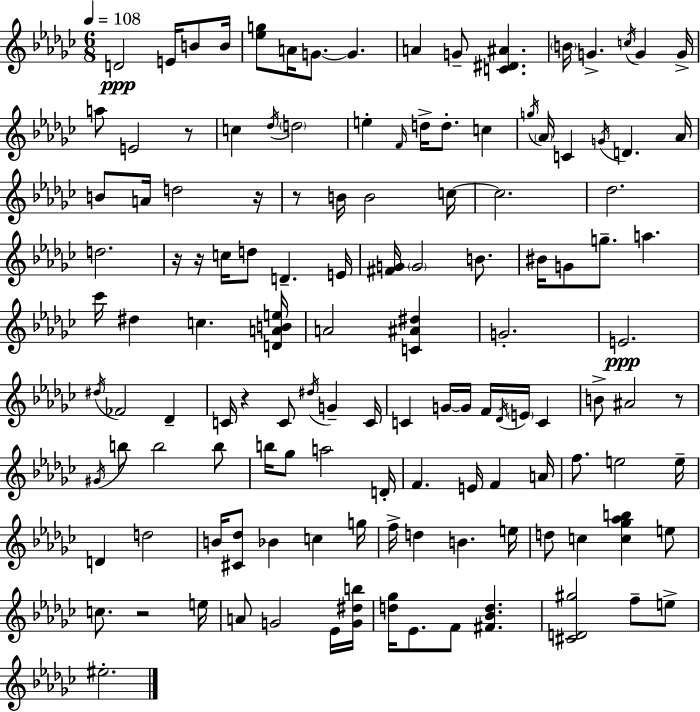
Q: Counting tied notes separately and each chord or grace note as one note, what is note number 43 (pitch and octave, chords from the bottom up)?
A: D5